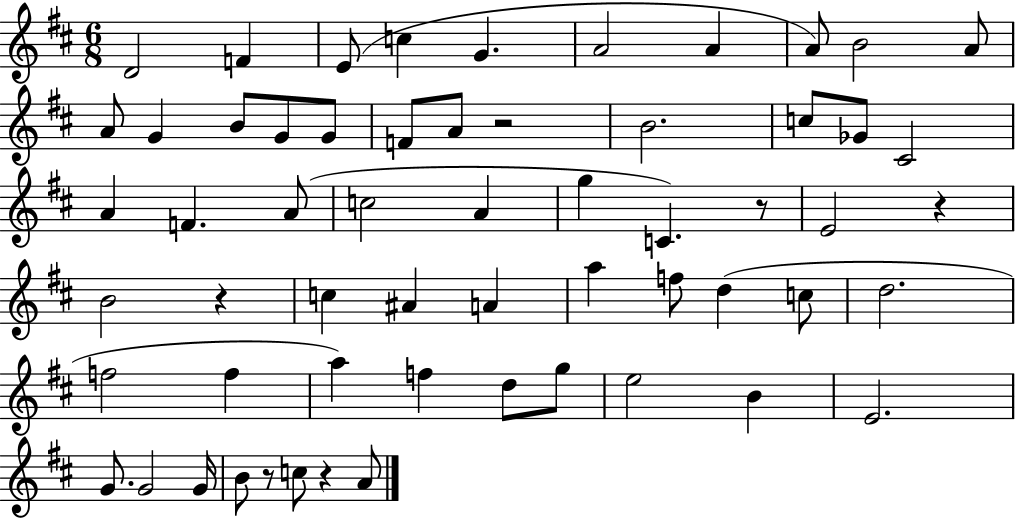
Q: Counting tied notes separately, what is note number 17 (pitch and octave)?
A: A4